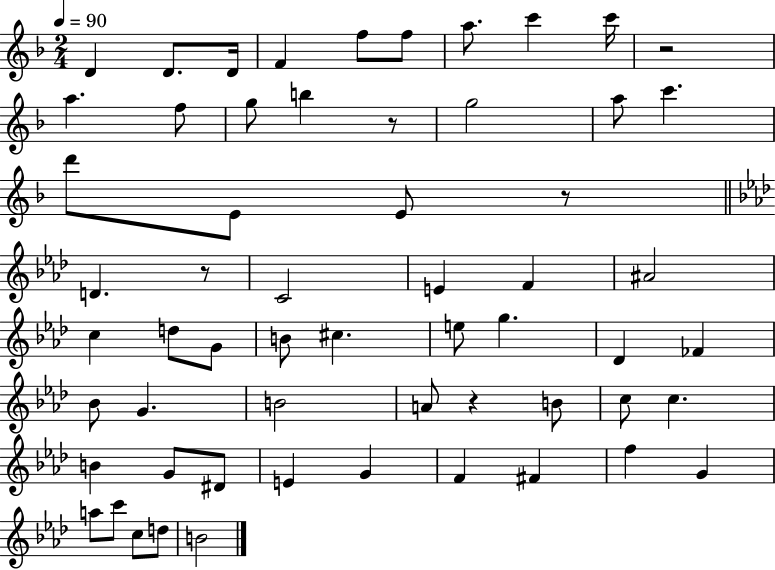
D4/q D4/e. D4/s F4/q F5/e F5/e A5/e. C6/q C6/s R/h A5/q. F5/e G5/e B5/q R/e G5/h A5/e C6/q. D6/e E4/e E4/e R/e D4/q. R/e C4/h E4/q F4/q A#4/h C5/q D5/e G4/e B4/e C#5/q. E5/e G5/q. Db4/q Fb4/q Bb4/e G4/q. B4/h A4/e R/q B4/e C5/e C5/q. B4/q G4/e D#4/e E4/q G4/q F4/q F#4/q F5/q G4/q A5/e C6/e C5/e D5/e B4/h